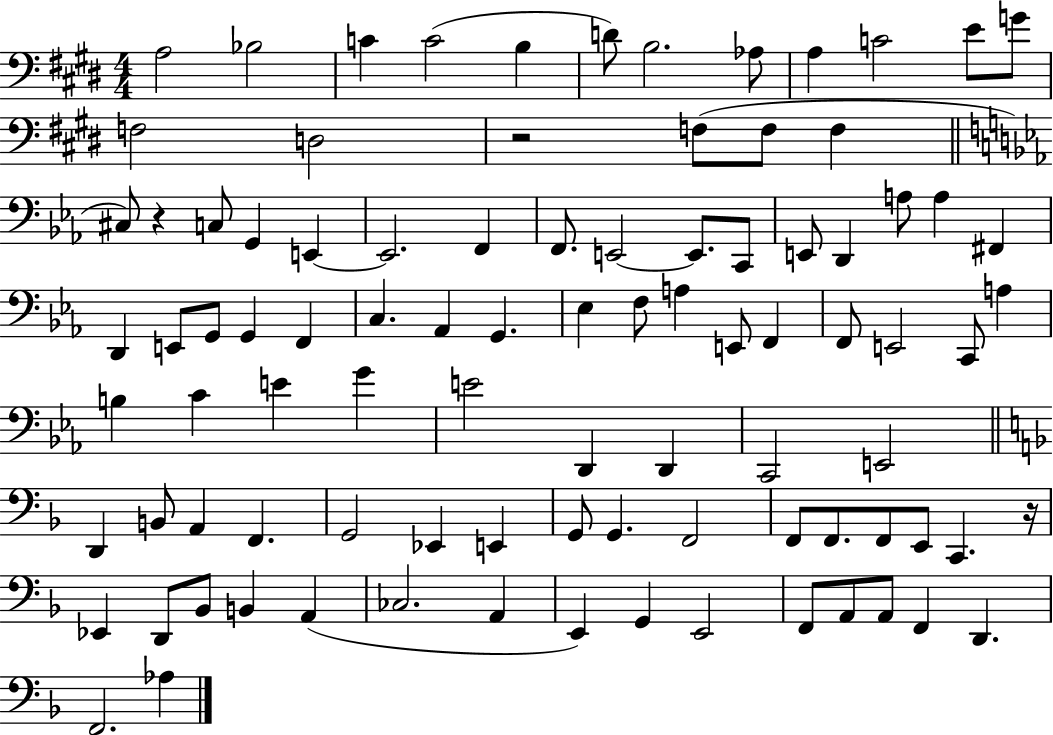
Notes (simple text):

A3/h Bb3/h C4/q C4/h B3/q D4/e B3/h. Ab3/e A3/q C4/h E4/e G4/e F3/h D3/h R/h F3/e F3/e F3/q C#3/e R/q C3/e G2/q E2/q E2/h. F2/q F2/e. E2/h E2/e. C2/e E2/e D2/q A3/e A3/q F#2/q D2/q E2/e G2/e G2/q F2/q C3/q. Ab2/q G2/q. Eb3/q F3/e A3/q E2/e F2/q F2/e E2/h C2/e A3/q B3/q C4/q E4/q G4/q E4/h D2/q D2/q C2/h E2/h D2/q B2/e A2/q F2/q. G2/h Eb2/q E2/q G2/e G2/q. F2/h F2/e F2/e. F2/e E2/e C2/q. R/s Eb2/q D2/e Bb2/e B2/q A2/q Cb3/h. A2/q E2/q G2/q E2/h F2/e A2/e A2/e F2/q D2/q. F2/h. Ab3/q